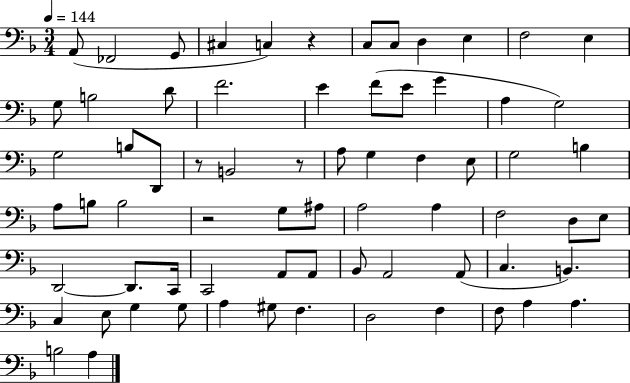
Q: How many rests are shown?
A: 4